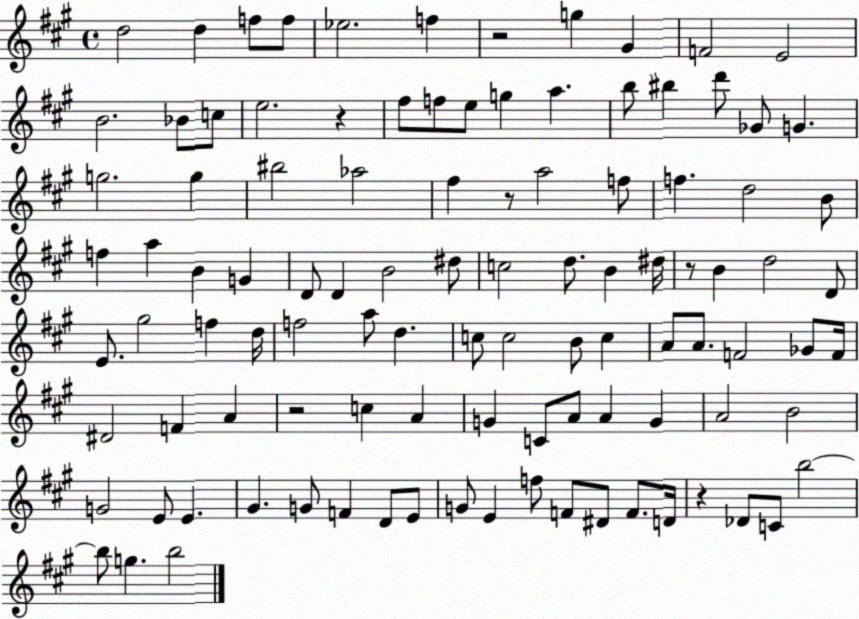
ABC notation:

X:1
T:
M:C
L:1/8
K:A
d4 d2 =f =f | _e6 =f2 | z4 =g2 ^G2 | =F4 E4 |
B6 _B =c | e6 z2 | f =f e =g2 a3 | b ^b2 d' _G =G3 |
=g6 =g2 | ^b4 _a4 | f2 z a4 =f | =f3 d4 B |
=f2 a2 B2 =G2 | D D2 B4 ^d | =c4 d3/2 B2 ^d/2 | z B2 d4 D |
E3/2 g4 =f2 d/2 | =f4 a d3 | =c =c4 B =c2 | A A3/2 =F4 _G =F/2 |
^D4 =F2 A2 | z4 =c2 A2 | =G2 =C A A2 =G2 | A4 B4 |
=G4 E E3 | G3 =G =F2 D E | =G E2 =f =F ^D =F3/2 =D/2 | z2 _D =C b4- |
b =g3 b4 |]